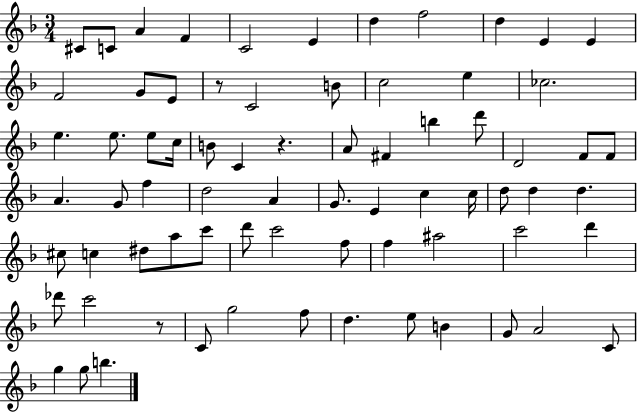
{
  \clef treble
  \numericTimeSignature
  \time 3/4
  \key f \major
  cis'8 c'8 a'4 f'4 | c'2 e'4 | d''4 f''2 | d''4 e'4 e'4 | \break f'2 g'8 e'8 | r8 c'2 b'8 | c''2 e''4 | ces''2. | \break e''4. e''8. e''8 c''16 | b'8 c'4 r4. | a'8 fis'4 b''4 d'''8 | d'2 f'8 f'8 | \break a'4. g'8 f''4 | d''2 a'4 | g'8. e'4 c''4 c''16 | d''8 d''4 d''4. | \break cis''8 c''4 dis''8 a''8 c'''8 | d'''8 c'''2 f''8 | f''4 ais''2 | c'''2 d'''4 | \break des'''8 c'''2 r8 | c'8 g''2 f''8 | d''4. e''8 b'4 | g'8 a'2 c'8 | \break g''4 g''8 b''4. | \bar "|."
}